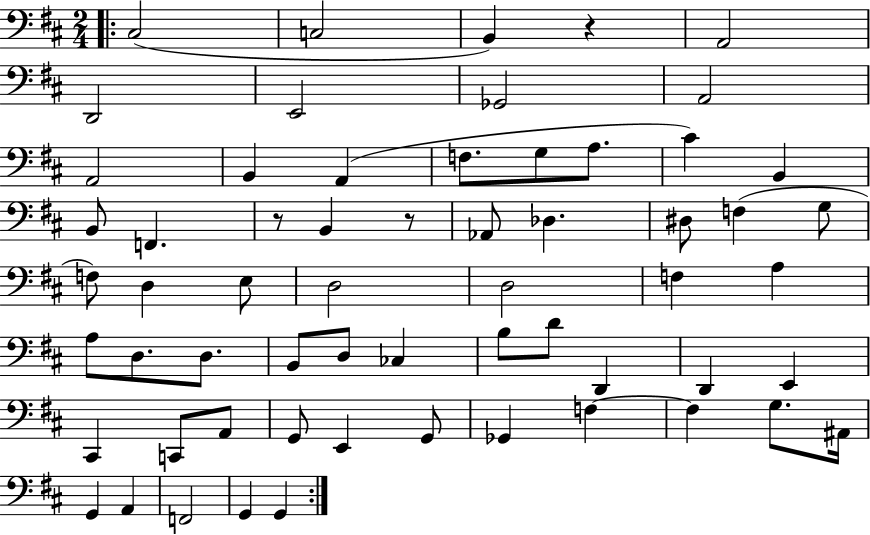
{
  \clef bass
  \numericTimeSignature
  \time 2/4
  \key d \major
  \repeat volta 2 { \bar ".|:" cis2( | c2 | b,4) r4 | a,2 | \break d,2 | e,2 | ges,2 | a,2 | \break a,2 | b,4 a,4( | f8. g8 a8. | cis'4) b,4 | \break b,8 f,4. | r8 b,4 r8 | aes,8 des4. | dis8 f4( g8 | \break f8) d4 e8 | d2 | d2 | f4 a4 | \break a8 d8. d8. | b,8 d8 ces4 | b8 d'8 d,4 | d,4 e,4 | \break cis,4 c,8 a,8 | g,8 e,4 g,8 | ges,4 f4~ | f4 g8. ais,16 | \break g,4 a,4 | f,2 | g,4 g,4 | }
}